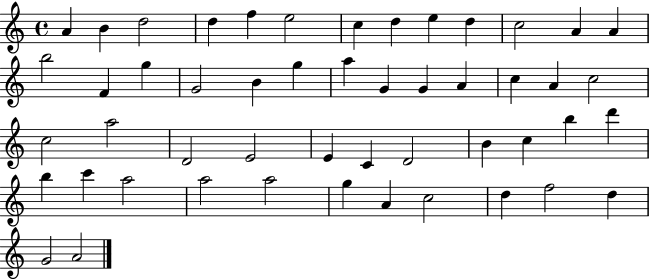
{
  \clef treble
  \time 4/4
  \defaultTimeSignature
  \key c \major
  a'4 b'4 d''2 | d''4 f''4 e''2 | c''4 d''4 e''4 d''4 | c''2 a'4 a'4 | \break b''2 f'4 g''4 | g'2 b'4 g''4 | a''4 g'4 g'4 a'4 | c''4 a'4 c''2 | \break c''2 a''2 | d'2 e'2 | e'4 c'4 d'2 | b'4 c''4 b''4 d'''4 | \break b''4 c'''4 a''2 | a''2 a''2 | g''4 a'4 c''2 | d''4 f''2 d''4 | \break g'2 a'2 | \bar "|."
}